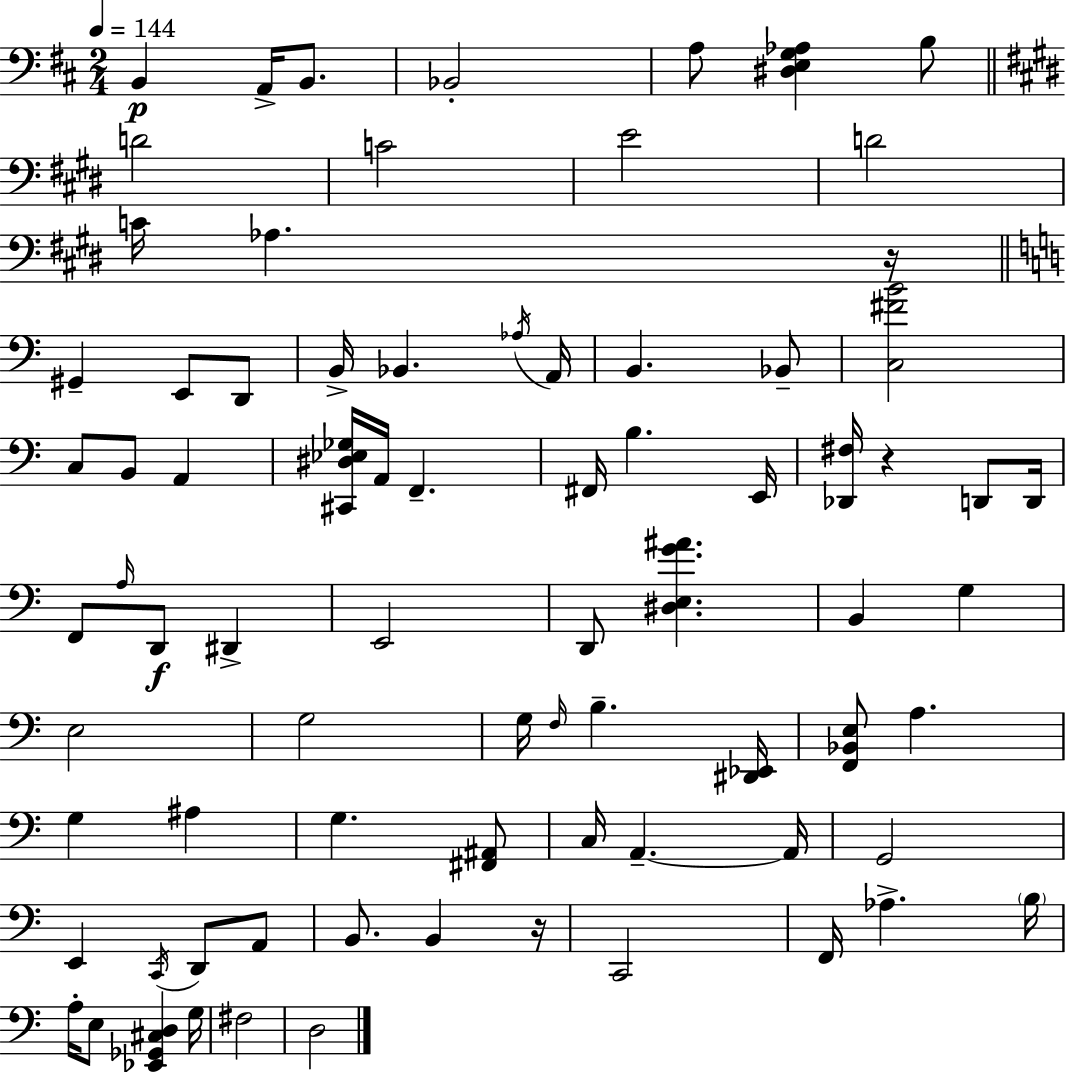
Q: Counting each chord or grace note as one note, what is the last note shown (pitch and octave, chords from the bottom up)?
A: D3